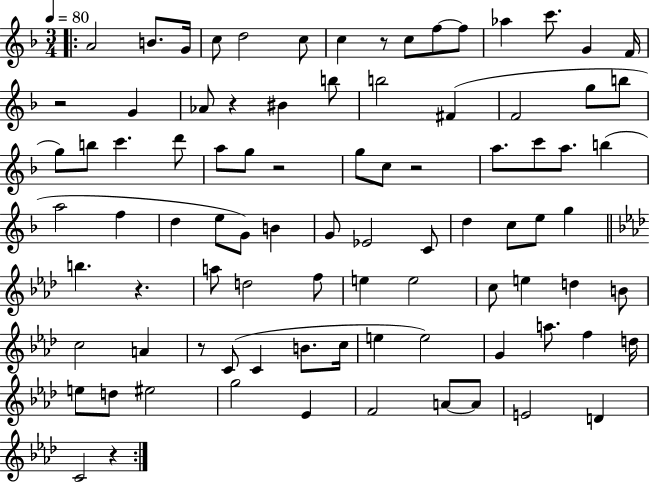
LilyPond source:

{
  \clef treble
  \numericTimeSignature
  \time 3/4
  \key f \major
  \tempo 4 = 80
  \repeat volta 2 { \bar ".|:" a'2 b'8. g'16 | c''8 d''2 c''8 | c''4 r8 c''8 f''8~ f''8 | aes''4 c'''8. g'4 f'16 | \break r2 g'4 | aes'8 r4 bis'4 b''8 | b''2 fis'4( | f'2 g''8 b''8 | \break g''8) b''8 c'''4. d'''8 | a''8 g''8 r2 | g''8 c''8 r2 | a''8. c'''8 a''8. b''4( | \break a''2 f''4 | d''4 e''8 g'8) b'4 | g'8 ees'2 c'8 | d''4 c''8 e''8 g''4 | \break \bar "||" \break \key f \minor b''4. r4. | a''8 d''2 f''8 | e''4 e''2 | c''8 e''4 d''4 b'8 | \break c''2 a'4 | r8 c'8( c'4 b'8. c''16 | e''4 e''2) | g'4 a''8. f''4 d''16 | \break e''8 d''8 eis''2 | g''2 ees'4 | f'2 a'8~ a'8 | e'2 d'4 | \break c'2 r4 | }
}